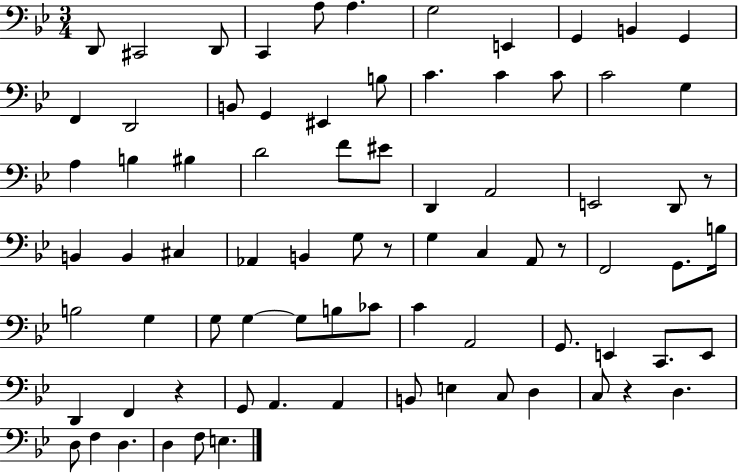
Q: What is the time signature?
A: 3/4